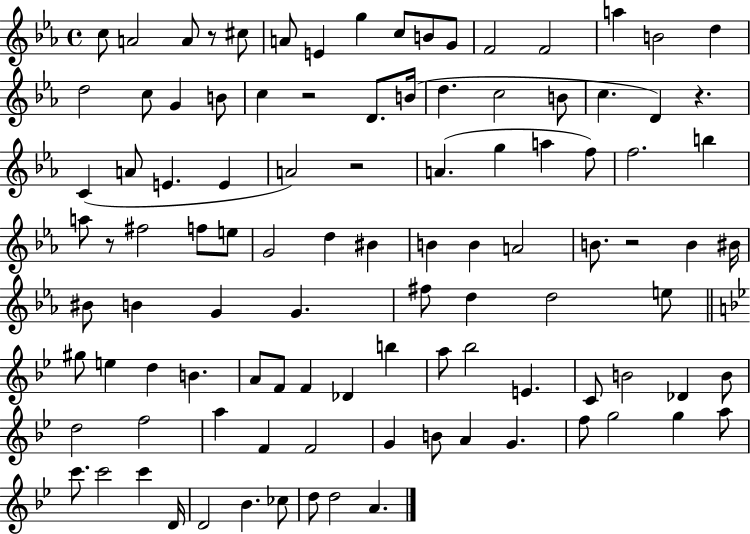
{
  \clef treble
  \time 4/4
  \defaultTimeSignature
  \key ees \major
  c''8 a'2 a'8 r8 cis''8 | a'8 e'4 g''4 c''8 b'8 g'8 | f'2 f'2 | a''4 b'2 d''4 | \break d''2 c''8 g'4 b'8 | c''4 r2 d'8. b'16( | d''4. c''2 b'8 | c''4. d'4) r4. | \break c'4( a'8 e'4. e'4 | a'2) r2 | a'4.( g''4 a''4 f''8) | f''2. b''4 | \break a''8 r8 fis''2 f''8 e''8 | g'2 d''4 bis'4 | b'4 b'4 a'2 | b'8. r2 b'4 bis'16 | \break bis'8 b'4 g'4 g'4. | fis''8 d''4 d''2 e''8 | \bar "||" \break \key bes \major gis''8 e''4 d''4 b'4. | a'8 f'8 f'4 des'4 b''4 | a''8 bes''2 e'4. | c'8 b'2 des'4 b'8 | \break d''2 f''2 | a''4 f'4 f'2 | g'4 b'8 a'4 g'4. | f''8 g''2 g''4 a''8 | \break c'''8. c'''2 c'''4 d'16 | d'2 bes'4. ces''8 | d''8 d''2 a'4. | \bar "|."
}